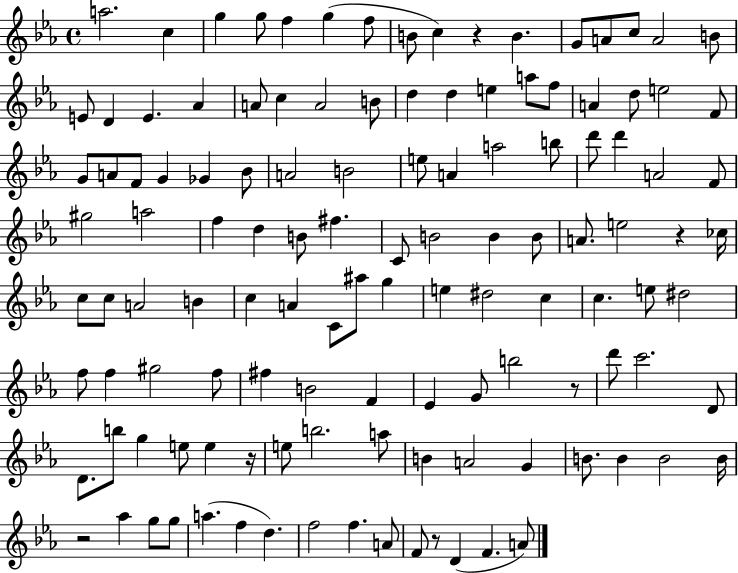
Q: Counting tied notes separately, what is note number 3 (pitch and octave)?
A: G5